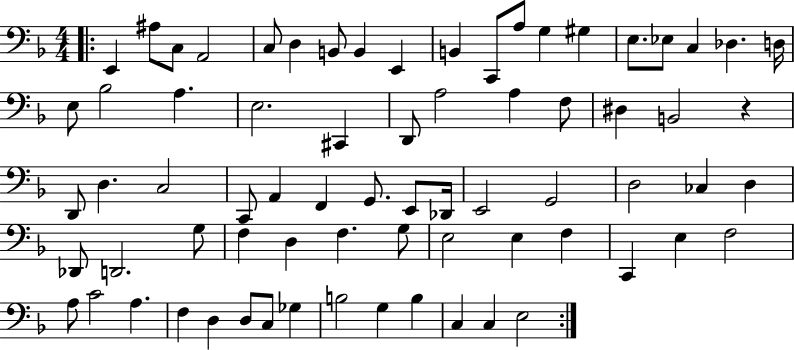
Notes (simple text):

E2/q A#3/e C3/e A2/h C3/e D3/q B2/e B2/q E2/q B2/q C2/e A3/e G3/q G#3/q E3/e. Eb3/e C3/q Db3/q. D3/s E3/e Bb3/h A3/q. E3/h. C#2/q D2/e A3/h A3/q F3/e D#3/q B2/h R/q D2/e D3/q. C3/h C2/e A2/q F2/q G2/e. E2/e Db2/s E2/h G2/h D3/h Cb3/q D3/q Db2/e D2/h. G3/e F3/q D3/q F3/q. G3/e E3/h E3/q F3/q C2/q E3/q F3/h A3/e C4/h A3/q. F3/q D3/q D3/e C3/e Gb3/q B3/h G3/q B3/q C3/q C3/q E3/h